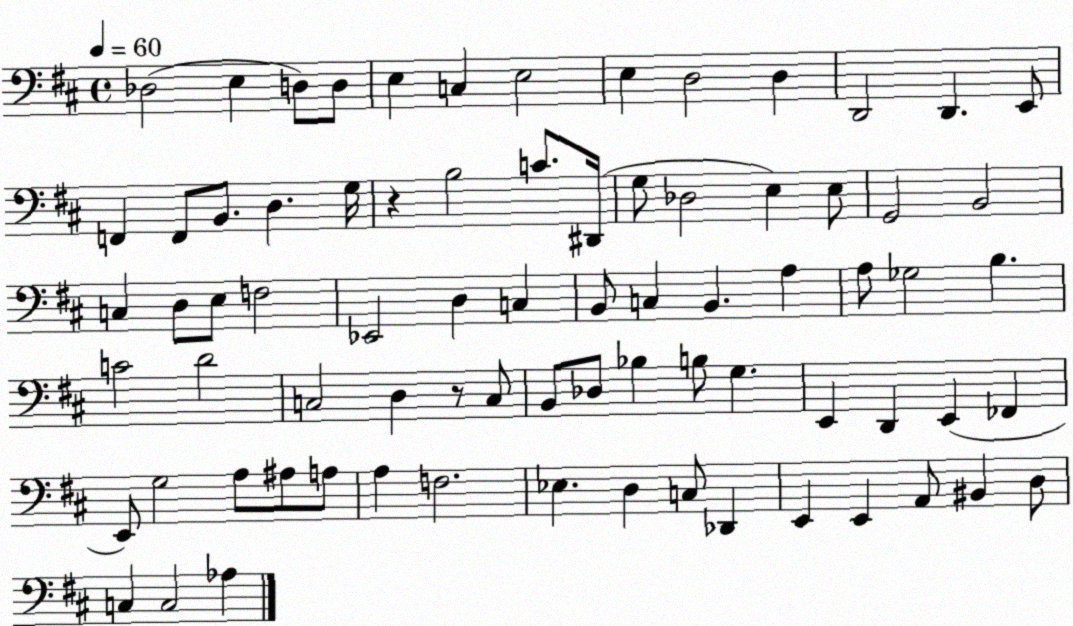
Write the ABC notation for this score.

X:1
T:
M:C
L:1/8
Q:1/4=60
K:D clef=bass
(_D,4 E,2 =D,) =D, | E,2 =C,2 E,4 | E,2 D,4 D,2 | D,,4 D,,3 E,, |
=F,,2 =F,, B,,3/2 D,3 G,/2 | z2 B,4 =C3/2 (^D,,/2 | G, _D,4 E,2) E, | G,,4 B,,4 |
=C,2 D, E, =F,4 | _E,,4 D,2 =C,2 | B,, =C,2 B,,3 A,2 | A, _G,4 B,3 |
=C4 D4 | =C,4 D,2 z =C, | B,, _D, _B,2 =B, G,3 | E,,2 D,,2 (E,,2 _F,,2 |
E,,) G,4 A, ^A, =A, | A,2 =F,6 | _E,3 D,2 =C, _D,,2 | E,,2 E,,2 A,, ^B,,2 D, |
=C,2 =C,4 _A,2 |]